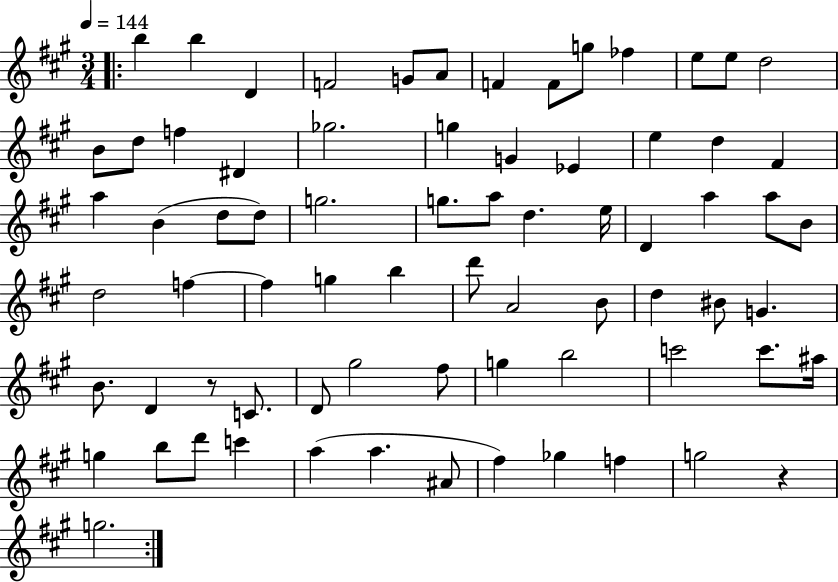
{
  \clef treble
  \numericTimeSignature
  \time 3/4
  \key a \major
  \tempo 4 = 144
  \repeat volta 2 { \bar ".|:" b''4 b''4 d'4 | f'2 g'8 a'8 | f'4 f'8 g''8 fes''4 | e''8 e''8 d''2 | \break b'8 d''8 f''4 dis'4 | ges''2. | g''4 g'4 ees'4 | e''4 d''4 fis'4 | \break a''4 b'4( d''8 d''8) | g''2. | g''8. a''8 d''4. e''16 | d'4 a''4 a''8 b'8 | \break d''2 f''4~ | f''4 g''4 b''4 | d'''8 a'2 b'8 | d''4 bis'8 g'4. | \break b'8. d'4 r8 c'8. | d'8 gis''2 fis''8 | g''4 b''2 | c'''2 c'''8. ais''16 | \break g''4 b''8 d'''8 c'''4 | a''4( a''4. ais'8 | fis''4) ges''4 f''4 | g''2 r4 | \break g''2. | }
}